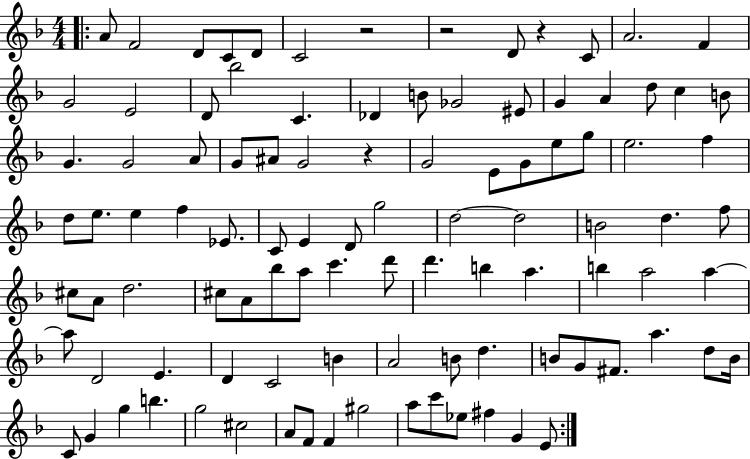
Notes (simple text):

A4/e F4/h D4/e C4/e D4/e C4/h R/h R/h D4/e R/q C4/e A4/h. F4/q G4/h E4/h D4/e Bb5/h C4/q. Db4/q B4/e Gb4/h E#4/e G4/q A4/q D5/e C5/q B4/e G4/q. G4/h A4/e G4/e A#4/e G4/h R/q G4/h E4/e G4/e E5/e G5/e E5/h. F5/q D5/e E5/e. E5/q F5/q Eb4/e. C4/e E4/q D4/e G5/h D5/h D5/h B4/h D5/q. F5/e C#5/e A4/e D5/h. C#5/e A4/e Bb5/e A5/e C6/q. D6/e D6/q. B5/q A5/q. B5/q A5/h A5/q A5/e D4/h E4/q. D4/q C4/h B4/q A4/h B4/e D5/q. B4/e G4/e F#4/e. A5/q. D5/e B4/s C4/e G4/q G5/q B5/q. G5/h C#5/h A4/e F4/e F4/q G#5/h A5/e C6/e Eb5/e F#5/q G4/q E4/e